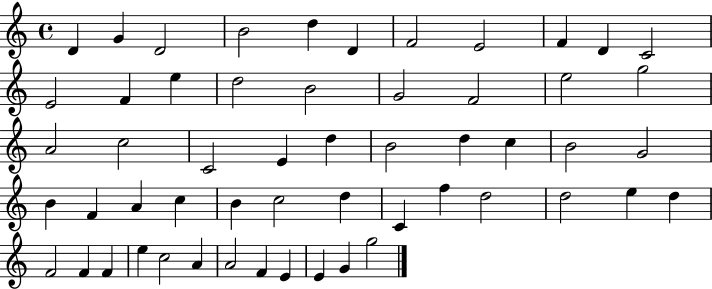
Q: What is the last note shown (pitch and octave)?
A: G5